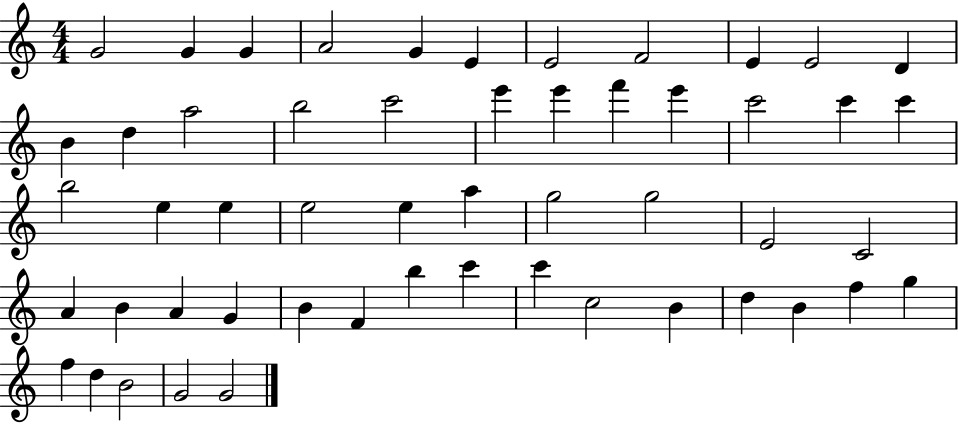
X:1
T:
M:4/4
L:1/8
K:C
G4 G2 G2 | A4 G2 E2 | E4 F4 | E2 E4 D2 |
B2 d2 a4 | b4 c'4 | e'2 e'2 f'2 e'2 | c'4 c'2 c'2 |
b4 e2 e2 | e4 e2 a2 | g4 g4 | E4 C4 |
A2 B2 A2 G2 | B2 F2 b2 c'2 | c'2 c4 B2 | d2 B2 f2 g2 |
f2 d2 B4 | G4 G4 |]